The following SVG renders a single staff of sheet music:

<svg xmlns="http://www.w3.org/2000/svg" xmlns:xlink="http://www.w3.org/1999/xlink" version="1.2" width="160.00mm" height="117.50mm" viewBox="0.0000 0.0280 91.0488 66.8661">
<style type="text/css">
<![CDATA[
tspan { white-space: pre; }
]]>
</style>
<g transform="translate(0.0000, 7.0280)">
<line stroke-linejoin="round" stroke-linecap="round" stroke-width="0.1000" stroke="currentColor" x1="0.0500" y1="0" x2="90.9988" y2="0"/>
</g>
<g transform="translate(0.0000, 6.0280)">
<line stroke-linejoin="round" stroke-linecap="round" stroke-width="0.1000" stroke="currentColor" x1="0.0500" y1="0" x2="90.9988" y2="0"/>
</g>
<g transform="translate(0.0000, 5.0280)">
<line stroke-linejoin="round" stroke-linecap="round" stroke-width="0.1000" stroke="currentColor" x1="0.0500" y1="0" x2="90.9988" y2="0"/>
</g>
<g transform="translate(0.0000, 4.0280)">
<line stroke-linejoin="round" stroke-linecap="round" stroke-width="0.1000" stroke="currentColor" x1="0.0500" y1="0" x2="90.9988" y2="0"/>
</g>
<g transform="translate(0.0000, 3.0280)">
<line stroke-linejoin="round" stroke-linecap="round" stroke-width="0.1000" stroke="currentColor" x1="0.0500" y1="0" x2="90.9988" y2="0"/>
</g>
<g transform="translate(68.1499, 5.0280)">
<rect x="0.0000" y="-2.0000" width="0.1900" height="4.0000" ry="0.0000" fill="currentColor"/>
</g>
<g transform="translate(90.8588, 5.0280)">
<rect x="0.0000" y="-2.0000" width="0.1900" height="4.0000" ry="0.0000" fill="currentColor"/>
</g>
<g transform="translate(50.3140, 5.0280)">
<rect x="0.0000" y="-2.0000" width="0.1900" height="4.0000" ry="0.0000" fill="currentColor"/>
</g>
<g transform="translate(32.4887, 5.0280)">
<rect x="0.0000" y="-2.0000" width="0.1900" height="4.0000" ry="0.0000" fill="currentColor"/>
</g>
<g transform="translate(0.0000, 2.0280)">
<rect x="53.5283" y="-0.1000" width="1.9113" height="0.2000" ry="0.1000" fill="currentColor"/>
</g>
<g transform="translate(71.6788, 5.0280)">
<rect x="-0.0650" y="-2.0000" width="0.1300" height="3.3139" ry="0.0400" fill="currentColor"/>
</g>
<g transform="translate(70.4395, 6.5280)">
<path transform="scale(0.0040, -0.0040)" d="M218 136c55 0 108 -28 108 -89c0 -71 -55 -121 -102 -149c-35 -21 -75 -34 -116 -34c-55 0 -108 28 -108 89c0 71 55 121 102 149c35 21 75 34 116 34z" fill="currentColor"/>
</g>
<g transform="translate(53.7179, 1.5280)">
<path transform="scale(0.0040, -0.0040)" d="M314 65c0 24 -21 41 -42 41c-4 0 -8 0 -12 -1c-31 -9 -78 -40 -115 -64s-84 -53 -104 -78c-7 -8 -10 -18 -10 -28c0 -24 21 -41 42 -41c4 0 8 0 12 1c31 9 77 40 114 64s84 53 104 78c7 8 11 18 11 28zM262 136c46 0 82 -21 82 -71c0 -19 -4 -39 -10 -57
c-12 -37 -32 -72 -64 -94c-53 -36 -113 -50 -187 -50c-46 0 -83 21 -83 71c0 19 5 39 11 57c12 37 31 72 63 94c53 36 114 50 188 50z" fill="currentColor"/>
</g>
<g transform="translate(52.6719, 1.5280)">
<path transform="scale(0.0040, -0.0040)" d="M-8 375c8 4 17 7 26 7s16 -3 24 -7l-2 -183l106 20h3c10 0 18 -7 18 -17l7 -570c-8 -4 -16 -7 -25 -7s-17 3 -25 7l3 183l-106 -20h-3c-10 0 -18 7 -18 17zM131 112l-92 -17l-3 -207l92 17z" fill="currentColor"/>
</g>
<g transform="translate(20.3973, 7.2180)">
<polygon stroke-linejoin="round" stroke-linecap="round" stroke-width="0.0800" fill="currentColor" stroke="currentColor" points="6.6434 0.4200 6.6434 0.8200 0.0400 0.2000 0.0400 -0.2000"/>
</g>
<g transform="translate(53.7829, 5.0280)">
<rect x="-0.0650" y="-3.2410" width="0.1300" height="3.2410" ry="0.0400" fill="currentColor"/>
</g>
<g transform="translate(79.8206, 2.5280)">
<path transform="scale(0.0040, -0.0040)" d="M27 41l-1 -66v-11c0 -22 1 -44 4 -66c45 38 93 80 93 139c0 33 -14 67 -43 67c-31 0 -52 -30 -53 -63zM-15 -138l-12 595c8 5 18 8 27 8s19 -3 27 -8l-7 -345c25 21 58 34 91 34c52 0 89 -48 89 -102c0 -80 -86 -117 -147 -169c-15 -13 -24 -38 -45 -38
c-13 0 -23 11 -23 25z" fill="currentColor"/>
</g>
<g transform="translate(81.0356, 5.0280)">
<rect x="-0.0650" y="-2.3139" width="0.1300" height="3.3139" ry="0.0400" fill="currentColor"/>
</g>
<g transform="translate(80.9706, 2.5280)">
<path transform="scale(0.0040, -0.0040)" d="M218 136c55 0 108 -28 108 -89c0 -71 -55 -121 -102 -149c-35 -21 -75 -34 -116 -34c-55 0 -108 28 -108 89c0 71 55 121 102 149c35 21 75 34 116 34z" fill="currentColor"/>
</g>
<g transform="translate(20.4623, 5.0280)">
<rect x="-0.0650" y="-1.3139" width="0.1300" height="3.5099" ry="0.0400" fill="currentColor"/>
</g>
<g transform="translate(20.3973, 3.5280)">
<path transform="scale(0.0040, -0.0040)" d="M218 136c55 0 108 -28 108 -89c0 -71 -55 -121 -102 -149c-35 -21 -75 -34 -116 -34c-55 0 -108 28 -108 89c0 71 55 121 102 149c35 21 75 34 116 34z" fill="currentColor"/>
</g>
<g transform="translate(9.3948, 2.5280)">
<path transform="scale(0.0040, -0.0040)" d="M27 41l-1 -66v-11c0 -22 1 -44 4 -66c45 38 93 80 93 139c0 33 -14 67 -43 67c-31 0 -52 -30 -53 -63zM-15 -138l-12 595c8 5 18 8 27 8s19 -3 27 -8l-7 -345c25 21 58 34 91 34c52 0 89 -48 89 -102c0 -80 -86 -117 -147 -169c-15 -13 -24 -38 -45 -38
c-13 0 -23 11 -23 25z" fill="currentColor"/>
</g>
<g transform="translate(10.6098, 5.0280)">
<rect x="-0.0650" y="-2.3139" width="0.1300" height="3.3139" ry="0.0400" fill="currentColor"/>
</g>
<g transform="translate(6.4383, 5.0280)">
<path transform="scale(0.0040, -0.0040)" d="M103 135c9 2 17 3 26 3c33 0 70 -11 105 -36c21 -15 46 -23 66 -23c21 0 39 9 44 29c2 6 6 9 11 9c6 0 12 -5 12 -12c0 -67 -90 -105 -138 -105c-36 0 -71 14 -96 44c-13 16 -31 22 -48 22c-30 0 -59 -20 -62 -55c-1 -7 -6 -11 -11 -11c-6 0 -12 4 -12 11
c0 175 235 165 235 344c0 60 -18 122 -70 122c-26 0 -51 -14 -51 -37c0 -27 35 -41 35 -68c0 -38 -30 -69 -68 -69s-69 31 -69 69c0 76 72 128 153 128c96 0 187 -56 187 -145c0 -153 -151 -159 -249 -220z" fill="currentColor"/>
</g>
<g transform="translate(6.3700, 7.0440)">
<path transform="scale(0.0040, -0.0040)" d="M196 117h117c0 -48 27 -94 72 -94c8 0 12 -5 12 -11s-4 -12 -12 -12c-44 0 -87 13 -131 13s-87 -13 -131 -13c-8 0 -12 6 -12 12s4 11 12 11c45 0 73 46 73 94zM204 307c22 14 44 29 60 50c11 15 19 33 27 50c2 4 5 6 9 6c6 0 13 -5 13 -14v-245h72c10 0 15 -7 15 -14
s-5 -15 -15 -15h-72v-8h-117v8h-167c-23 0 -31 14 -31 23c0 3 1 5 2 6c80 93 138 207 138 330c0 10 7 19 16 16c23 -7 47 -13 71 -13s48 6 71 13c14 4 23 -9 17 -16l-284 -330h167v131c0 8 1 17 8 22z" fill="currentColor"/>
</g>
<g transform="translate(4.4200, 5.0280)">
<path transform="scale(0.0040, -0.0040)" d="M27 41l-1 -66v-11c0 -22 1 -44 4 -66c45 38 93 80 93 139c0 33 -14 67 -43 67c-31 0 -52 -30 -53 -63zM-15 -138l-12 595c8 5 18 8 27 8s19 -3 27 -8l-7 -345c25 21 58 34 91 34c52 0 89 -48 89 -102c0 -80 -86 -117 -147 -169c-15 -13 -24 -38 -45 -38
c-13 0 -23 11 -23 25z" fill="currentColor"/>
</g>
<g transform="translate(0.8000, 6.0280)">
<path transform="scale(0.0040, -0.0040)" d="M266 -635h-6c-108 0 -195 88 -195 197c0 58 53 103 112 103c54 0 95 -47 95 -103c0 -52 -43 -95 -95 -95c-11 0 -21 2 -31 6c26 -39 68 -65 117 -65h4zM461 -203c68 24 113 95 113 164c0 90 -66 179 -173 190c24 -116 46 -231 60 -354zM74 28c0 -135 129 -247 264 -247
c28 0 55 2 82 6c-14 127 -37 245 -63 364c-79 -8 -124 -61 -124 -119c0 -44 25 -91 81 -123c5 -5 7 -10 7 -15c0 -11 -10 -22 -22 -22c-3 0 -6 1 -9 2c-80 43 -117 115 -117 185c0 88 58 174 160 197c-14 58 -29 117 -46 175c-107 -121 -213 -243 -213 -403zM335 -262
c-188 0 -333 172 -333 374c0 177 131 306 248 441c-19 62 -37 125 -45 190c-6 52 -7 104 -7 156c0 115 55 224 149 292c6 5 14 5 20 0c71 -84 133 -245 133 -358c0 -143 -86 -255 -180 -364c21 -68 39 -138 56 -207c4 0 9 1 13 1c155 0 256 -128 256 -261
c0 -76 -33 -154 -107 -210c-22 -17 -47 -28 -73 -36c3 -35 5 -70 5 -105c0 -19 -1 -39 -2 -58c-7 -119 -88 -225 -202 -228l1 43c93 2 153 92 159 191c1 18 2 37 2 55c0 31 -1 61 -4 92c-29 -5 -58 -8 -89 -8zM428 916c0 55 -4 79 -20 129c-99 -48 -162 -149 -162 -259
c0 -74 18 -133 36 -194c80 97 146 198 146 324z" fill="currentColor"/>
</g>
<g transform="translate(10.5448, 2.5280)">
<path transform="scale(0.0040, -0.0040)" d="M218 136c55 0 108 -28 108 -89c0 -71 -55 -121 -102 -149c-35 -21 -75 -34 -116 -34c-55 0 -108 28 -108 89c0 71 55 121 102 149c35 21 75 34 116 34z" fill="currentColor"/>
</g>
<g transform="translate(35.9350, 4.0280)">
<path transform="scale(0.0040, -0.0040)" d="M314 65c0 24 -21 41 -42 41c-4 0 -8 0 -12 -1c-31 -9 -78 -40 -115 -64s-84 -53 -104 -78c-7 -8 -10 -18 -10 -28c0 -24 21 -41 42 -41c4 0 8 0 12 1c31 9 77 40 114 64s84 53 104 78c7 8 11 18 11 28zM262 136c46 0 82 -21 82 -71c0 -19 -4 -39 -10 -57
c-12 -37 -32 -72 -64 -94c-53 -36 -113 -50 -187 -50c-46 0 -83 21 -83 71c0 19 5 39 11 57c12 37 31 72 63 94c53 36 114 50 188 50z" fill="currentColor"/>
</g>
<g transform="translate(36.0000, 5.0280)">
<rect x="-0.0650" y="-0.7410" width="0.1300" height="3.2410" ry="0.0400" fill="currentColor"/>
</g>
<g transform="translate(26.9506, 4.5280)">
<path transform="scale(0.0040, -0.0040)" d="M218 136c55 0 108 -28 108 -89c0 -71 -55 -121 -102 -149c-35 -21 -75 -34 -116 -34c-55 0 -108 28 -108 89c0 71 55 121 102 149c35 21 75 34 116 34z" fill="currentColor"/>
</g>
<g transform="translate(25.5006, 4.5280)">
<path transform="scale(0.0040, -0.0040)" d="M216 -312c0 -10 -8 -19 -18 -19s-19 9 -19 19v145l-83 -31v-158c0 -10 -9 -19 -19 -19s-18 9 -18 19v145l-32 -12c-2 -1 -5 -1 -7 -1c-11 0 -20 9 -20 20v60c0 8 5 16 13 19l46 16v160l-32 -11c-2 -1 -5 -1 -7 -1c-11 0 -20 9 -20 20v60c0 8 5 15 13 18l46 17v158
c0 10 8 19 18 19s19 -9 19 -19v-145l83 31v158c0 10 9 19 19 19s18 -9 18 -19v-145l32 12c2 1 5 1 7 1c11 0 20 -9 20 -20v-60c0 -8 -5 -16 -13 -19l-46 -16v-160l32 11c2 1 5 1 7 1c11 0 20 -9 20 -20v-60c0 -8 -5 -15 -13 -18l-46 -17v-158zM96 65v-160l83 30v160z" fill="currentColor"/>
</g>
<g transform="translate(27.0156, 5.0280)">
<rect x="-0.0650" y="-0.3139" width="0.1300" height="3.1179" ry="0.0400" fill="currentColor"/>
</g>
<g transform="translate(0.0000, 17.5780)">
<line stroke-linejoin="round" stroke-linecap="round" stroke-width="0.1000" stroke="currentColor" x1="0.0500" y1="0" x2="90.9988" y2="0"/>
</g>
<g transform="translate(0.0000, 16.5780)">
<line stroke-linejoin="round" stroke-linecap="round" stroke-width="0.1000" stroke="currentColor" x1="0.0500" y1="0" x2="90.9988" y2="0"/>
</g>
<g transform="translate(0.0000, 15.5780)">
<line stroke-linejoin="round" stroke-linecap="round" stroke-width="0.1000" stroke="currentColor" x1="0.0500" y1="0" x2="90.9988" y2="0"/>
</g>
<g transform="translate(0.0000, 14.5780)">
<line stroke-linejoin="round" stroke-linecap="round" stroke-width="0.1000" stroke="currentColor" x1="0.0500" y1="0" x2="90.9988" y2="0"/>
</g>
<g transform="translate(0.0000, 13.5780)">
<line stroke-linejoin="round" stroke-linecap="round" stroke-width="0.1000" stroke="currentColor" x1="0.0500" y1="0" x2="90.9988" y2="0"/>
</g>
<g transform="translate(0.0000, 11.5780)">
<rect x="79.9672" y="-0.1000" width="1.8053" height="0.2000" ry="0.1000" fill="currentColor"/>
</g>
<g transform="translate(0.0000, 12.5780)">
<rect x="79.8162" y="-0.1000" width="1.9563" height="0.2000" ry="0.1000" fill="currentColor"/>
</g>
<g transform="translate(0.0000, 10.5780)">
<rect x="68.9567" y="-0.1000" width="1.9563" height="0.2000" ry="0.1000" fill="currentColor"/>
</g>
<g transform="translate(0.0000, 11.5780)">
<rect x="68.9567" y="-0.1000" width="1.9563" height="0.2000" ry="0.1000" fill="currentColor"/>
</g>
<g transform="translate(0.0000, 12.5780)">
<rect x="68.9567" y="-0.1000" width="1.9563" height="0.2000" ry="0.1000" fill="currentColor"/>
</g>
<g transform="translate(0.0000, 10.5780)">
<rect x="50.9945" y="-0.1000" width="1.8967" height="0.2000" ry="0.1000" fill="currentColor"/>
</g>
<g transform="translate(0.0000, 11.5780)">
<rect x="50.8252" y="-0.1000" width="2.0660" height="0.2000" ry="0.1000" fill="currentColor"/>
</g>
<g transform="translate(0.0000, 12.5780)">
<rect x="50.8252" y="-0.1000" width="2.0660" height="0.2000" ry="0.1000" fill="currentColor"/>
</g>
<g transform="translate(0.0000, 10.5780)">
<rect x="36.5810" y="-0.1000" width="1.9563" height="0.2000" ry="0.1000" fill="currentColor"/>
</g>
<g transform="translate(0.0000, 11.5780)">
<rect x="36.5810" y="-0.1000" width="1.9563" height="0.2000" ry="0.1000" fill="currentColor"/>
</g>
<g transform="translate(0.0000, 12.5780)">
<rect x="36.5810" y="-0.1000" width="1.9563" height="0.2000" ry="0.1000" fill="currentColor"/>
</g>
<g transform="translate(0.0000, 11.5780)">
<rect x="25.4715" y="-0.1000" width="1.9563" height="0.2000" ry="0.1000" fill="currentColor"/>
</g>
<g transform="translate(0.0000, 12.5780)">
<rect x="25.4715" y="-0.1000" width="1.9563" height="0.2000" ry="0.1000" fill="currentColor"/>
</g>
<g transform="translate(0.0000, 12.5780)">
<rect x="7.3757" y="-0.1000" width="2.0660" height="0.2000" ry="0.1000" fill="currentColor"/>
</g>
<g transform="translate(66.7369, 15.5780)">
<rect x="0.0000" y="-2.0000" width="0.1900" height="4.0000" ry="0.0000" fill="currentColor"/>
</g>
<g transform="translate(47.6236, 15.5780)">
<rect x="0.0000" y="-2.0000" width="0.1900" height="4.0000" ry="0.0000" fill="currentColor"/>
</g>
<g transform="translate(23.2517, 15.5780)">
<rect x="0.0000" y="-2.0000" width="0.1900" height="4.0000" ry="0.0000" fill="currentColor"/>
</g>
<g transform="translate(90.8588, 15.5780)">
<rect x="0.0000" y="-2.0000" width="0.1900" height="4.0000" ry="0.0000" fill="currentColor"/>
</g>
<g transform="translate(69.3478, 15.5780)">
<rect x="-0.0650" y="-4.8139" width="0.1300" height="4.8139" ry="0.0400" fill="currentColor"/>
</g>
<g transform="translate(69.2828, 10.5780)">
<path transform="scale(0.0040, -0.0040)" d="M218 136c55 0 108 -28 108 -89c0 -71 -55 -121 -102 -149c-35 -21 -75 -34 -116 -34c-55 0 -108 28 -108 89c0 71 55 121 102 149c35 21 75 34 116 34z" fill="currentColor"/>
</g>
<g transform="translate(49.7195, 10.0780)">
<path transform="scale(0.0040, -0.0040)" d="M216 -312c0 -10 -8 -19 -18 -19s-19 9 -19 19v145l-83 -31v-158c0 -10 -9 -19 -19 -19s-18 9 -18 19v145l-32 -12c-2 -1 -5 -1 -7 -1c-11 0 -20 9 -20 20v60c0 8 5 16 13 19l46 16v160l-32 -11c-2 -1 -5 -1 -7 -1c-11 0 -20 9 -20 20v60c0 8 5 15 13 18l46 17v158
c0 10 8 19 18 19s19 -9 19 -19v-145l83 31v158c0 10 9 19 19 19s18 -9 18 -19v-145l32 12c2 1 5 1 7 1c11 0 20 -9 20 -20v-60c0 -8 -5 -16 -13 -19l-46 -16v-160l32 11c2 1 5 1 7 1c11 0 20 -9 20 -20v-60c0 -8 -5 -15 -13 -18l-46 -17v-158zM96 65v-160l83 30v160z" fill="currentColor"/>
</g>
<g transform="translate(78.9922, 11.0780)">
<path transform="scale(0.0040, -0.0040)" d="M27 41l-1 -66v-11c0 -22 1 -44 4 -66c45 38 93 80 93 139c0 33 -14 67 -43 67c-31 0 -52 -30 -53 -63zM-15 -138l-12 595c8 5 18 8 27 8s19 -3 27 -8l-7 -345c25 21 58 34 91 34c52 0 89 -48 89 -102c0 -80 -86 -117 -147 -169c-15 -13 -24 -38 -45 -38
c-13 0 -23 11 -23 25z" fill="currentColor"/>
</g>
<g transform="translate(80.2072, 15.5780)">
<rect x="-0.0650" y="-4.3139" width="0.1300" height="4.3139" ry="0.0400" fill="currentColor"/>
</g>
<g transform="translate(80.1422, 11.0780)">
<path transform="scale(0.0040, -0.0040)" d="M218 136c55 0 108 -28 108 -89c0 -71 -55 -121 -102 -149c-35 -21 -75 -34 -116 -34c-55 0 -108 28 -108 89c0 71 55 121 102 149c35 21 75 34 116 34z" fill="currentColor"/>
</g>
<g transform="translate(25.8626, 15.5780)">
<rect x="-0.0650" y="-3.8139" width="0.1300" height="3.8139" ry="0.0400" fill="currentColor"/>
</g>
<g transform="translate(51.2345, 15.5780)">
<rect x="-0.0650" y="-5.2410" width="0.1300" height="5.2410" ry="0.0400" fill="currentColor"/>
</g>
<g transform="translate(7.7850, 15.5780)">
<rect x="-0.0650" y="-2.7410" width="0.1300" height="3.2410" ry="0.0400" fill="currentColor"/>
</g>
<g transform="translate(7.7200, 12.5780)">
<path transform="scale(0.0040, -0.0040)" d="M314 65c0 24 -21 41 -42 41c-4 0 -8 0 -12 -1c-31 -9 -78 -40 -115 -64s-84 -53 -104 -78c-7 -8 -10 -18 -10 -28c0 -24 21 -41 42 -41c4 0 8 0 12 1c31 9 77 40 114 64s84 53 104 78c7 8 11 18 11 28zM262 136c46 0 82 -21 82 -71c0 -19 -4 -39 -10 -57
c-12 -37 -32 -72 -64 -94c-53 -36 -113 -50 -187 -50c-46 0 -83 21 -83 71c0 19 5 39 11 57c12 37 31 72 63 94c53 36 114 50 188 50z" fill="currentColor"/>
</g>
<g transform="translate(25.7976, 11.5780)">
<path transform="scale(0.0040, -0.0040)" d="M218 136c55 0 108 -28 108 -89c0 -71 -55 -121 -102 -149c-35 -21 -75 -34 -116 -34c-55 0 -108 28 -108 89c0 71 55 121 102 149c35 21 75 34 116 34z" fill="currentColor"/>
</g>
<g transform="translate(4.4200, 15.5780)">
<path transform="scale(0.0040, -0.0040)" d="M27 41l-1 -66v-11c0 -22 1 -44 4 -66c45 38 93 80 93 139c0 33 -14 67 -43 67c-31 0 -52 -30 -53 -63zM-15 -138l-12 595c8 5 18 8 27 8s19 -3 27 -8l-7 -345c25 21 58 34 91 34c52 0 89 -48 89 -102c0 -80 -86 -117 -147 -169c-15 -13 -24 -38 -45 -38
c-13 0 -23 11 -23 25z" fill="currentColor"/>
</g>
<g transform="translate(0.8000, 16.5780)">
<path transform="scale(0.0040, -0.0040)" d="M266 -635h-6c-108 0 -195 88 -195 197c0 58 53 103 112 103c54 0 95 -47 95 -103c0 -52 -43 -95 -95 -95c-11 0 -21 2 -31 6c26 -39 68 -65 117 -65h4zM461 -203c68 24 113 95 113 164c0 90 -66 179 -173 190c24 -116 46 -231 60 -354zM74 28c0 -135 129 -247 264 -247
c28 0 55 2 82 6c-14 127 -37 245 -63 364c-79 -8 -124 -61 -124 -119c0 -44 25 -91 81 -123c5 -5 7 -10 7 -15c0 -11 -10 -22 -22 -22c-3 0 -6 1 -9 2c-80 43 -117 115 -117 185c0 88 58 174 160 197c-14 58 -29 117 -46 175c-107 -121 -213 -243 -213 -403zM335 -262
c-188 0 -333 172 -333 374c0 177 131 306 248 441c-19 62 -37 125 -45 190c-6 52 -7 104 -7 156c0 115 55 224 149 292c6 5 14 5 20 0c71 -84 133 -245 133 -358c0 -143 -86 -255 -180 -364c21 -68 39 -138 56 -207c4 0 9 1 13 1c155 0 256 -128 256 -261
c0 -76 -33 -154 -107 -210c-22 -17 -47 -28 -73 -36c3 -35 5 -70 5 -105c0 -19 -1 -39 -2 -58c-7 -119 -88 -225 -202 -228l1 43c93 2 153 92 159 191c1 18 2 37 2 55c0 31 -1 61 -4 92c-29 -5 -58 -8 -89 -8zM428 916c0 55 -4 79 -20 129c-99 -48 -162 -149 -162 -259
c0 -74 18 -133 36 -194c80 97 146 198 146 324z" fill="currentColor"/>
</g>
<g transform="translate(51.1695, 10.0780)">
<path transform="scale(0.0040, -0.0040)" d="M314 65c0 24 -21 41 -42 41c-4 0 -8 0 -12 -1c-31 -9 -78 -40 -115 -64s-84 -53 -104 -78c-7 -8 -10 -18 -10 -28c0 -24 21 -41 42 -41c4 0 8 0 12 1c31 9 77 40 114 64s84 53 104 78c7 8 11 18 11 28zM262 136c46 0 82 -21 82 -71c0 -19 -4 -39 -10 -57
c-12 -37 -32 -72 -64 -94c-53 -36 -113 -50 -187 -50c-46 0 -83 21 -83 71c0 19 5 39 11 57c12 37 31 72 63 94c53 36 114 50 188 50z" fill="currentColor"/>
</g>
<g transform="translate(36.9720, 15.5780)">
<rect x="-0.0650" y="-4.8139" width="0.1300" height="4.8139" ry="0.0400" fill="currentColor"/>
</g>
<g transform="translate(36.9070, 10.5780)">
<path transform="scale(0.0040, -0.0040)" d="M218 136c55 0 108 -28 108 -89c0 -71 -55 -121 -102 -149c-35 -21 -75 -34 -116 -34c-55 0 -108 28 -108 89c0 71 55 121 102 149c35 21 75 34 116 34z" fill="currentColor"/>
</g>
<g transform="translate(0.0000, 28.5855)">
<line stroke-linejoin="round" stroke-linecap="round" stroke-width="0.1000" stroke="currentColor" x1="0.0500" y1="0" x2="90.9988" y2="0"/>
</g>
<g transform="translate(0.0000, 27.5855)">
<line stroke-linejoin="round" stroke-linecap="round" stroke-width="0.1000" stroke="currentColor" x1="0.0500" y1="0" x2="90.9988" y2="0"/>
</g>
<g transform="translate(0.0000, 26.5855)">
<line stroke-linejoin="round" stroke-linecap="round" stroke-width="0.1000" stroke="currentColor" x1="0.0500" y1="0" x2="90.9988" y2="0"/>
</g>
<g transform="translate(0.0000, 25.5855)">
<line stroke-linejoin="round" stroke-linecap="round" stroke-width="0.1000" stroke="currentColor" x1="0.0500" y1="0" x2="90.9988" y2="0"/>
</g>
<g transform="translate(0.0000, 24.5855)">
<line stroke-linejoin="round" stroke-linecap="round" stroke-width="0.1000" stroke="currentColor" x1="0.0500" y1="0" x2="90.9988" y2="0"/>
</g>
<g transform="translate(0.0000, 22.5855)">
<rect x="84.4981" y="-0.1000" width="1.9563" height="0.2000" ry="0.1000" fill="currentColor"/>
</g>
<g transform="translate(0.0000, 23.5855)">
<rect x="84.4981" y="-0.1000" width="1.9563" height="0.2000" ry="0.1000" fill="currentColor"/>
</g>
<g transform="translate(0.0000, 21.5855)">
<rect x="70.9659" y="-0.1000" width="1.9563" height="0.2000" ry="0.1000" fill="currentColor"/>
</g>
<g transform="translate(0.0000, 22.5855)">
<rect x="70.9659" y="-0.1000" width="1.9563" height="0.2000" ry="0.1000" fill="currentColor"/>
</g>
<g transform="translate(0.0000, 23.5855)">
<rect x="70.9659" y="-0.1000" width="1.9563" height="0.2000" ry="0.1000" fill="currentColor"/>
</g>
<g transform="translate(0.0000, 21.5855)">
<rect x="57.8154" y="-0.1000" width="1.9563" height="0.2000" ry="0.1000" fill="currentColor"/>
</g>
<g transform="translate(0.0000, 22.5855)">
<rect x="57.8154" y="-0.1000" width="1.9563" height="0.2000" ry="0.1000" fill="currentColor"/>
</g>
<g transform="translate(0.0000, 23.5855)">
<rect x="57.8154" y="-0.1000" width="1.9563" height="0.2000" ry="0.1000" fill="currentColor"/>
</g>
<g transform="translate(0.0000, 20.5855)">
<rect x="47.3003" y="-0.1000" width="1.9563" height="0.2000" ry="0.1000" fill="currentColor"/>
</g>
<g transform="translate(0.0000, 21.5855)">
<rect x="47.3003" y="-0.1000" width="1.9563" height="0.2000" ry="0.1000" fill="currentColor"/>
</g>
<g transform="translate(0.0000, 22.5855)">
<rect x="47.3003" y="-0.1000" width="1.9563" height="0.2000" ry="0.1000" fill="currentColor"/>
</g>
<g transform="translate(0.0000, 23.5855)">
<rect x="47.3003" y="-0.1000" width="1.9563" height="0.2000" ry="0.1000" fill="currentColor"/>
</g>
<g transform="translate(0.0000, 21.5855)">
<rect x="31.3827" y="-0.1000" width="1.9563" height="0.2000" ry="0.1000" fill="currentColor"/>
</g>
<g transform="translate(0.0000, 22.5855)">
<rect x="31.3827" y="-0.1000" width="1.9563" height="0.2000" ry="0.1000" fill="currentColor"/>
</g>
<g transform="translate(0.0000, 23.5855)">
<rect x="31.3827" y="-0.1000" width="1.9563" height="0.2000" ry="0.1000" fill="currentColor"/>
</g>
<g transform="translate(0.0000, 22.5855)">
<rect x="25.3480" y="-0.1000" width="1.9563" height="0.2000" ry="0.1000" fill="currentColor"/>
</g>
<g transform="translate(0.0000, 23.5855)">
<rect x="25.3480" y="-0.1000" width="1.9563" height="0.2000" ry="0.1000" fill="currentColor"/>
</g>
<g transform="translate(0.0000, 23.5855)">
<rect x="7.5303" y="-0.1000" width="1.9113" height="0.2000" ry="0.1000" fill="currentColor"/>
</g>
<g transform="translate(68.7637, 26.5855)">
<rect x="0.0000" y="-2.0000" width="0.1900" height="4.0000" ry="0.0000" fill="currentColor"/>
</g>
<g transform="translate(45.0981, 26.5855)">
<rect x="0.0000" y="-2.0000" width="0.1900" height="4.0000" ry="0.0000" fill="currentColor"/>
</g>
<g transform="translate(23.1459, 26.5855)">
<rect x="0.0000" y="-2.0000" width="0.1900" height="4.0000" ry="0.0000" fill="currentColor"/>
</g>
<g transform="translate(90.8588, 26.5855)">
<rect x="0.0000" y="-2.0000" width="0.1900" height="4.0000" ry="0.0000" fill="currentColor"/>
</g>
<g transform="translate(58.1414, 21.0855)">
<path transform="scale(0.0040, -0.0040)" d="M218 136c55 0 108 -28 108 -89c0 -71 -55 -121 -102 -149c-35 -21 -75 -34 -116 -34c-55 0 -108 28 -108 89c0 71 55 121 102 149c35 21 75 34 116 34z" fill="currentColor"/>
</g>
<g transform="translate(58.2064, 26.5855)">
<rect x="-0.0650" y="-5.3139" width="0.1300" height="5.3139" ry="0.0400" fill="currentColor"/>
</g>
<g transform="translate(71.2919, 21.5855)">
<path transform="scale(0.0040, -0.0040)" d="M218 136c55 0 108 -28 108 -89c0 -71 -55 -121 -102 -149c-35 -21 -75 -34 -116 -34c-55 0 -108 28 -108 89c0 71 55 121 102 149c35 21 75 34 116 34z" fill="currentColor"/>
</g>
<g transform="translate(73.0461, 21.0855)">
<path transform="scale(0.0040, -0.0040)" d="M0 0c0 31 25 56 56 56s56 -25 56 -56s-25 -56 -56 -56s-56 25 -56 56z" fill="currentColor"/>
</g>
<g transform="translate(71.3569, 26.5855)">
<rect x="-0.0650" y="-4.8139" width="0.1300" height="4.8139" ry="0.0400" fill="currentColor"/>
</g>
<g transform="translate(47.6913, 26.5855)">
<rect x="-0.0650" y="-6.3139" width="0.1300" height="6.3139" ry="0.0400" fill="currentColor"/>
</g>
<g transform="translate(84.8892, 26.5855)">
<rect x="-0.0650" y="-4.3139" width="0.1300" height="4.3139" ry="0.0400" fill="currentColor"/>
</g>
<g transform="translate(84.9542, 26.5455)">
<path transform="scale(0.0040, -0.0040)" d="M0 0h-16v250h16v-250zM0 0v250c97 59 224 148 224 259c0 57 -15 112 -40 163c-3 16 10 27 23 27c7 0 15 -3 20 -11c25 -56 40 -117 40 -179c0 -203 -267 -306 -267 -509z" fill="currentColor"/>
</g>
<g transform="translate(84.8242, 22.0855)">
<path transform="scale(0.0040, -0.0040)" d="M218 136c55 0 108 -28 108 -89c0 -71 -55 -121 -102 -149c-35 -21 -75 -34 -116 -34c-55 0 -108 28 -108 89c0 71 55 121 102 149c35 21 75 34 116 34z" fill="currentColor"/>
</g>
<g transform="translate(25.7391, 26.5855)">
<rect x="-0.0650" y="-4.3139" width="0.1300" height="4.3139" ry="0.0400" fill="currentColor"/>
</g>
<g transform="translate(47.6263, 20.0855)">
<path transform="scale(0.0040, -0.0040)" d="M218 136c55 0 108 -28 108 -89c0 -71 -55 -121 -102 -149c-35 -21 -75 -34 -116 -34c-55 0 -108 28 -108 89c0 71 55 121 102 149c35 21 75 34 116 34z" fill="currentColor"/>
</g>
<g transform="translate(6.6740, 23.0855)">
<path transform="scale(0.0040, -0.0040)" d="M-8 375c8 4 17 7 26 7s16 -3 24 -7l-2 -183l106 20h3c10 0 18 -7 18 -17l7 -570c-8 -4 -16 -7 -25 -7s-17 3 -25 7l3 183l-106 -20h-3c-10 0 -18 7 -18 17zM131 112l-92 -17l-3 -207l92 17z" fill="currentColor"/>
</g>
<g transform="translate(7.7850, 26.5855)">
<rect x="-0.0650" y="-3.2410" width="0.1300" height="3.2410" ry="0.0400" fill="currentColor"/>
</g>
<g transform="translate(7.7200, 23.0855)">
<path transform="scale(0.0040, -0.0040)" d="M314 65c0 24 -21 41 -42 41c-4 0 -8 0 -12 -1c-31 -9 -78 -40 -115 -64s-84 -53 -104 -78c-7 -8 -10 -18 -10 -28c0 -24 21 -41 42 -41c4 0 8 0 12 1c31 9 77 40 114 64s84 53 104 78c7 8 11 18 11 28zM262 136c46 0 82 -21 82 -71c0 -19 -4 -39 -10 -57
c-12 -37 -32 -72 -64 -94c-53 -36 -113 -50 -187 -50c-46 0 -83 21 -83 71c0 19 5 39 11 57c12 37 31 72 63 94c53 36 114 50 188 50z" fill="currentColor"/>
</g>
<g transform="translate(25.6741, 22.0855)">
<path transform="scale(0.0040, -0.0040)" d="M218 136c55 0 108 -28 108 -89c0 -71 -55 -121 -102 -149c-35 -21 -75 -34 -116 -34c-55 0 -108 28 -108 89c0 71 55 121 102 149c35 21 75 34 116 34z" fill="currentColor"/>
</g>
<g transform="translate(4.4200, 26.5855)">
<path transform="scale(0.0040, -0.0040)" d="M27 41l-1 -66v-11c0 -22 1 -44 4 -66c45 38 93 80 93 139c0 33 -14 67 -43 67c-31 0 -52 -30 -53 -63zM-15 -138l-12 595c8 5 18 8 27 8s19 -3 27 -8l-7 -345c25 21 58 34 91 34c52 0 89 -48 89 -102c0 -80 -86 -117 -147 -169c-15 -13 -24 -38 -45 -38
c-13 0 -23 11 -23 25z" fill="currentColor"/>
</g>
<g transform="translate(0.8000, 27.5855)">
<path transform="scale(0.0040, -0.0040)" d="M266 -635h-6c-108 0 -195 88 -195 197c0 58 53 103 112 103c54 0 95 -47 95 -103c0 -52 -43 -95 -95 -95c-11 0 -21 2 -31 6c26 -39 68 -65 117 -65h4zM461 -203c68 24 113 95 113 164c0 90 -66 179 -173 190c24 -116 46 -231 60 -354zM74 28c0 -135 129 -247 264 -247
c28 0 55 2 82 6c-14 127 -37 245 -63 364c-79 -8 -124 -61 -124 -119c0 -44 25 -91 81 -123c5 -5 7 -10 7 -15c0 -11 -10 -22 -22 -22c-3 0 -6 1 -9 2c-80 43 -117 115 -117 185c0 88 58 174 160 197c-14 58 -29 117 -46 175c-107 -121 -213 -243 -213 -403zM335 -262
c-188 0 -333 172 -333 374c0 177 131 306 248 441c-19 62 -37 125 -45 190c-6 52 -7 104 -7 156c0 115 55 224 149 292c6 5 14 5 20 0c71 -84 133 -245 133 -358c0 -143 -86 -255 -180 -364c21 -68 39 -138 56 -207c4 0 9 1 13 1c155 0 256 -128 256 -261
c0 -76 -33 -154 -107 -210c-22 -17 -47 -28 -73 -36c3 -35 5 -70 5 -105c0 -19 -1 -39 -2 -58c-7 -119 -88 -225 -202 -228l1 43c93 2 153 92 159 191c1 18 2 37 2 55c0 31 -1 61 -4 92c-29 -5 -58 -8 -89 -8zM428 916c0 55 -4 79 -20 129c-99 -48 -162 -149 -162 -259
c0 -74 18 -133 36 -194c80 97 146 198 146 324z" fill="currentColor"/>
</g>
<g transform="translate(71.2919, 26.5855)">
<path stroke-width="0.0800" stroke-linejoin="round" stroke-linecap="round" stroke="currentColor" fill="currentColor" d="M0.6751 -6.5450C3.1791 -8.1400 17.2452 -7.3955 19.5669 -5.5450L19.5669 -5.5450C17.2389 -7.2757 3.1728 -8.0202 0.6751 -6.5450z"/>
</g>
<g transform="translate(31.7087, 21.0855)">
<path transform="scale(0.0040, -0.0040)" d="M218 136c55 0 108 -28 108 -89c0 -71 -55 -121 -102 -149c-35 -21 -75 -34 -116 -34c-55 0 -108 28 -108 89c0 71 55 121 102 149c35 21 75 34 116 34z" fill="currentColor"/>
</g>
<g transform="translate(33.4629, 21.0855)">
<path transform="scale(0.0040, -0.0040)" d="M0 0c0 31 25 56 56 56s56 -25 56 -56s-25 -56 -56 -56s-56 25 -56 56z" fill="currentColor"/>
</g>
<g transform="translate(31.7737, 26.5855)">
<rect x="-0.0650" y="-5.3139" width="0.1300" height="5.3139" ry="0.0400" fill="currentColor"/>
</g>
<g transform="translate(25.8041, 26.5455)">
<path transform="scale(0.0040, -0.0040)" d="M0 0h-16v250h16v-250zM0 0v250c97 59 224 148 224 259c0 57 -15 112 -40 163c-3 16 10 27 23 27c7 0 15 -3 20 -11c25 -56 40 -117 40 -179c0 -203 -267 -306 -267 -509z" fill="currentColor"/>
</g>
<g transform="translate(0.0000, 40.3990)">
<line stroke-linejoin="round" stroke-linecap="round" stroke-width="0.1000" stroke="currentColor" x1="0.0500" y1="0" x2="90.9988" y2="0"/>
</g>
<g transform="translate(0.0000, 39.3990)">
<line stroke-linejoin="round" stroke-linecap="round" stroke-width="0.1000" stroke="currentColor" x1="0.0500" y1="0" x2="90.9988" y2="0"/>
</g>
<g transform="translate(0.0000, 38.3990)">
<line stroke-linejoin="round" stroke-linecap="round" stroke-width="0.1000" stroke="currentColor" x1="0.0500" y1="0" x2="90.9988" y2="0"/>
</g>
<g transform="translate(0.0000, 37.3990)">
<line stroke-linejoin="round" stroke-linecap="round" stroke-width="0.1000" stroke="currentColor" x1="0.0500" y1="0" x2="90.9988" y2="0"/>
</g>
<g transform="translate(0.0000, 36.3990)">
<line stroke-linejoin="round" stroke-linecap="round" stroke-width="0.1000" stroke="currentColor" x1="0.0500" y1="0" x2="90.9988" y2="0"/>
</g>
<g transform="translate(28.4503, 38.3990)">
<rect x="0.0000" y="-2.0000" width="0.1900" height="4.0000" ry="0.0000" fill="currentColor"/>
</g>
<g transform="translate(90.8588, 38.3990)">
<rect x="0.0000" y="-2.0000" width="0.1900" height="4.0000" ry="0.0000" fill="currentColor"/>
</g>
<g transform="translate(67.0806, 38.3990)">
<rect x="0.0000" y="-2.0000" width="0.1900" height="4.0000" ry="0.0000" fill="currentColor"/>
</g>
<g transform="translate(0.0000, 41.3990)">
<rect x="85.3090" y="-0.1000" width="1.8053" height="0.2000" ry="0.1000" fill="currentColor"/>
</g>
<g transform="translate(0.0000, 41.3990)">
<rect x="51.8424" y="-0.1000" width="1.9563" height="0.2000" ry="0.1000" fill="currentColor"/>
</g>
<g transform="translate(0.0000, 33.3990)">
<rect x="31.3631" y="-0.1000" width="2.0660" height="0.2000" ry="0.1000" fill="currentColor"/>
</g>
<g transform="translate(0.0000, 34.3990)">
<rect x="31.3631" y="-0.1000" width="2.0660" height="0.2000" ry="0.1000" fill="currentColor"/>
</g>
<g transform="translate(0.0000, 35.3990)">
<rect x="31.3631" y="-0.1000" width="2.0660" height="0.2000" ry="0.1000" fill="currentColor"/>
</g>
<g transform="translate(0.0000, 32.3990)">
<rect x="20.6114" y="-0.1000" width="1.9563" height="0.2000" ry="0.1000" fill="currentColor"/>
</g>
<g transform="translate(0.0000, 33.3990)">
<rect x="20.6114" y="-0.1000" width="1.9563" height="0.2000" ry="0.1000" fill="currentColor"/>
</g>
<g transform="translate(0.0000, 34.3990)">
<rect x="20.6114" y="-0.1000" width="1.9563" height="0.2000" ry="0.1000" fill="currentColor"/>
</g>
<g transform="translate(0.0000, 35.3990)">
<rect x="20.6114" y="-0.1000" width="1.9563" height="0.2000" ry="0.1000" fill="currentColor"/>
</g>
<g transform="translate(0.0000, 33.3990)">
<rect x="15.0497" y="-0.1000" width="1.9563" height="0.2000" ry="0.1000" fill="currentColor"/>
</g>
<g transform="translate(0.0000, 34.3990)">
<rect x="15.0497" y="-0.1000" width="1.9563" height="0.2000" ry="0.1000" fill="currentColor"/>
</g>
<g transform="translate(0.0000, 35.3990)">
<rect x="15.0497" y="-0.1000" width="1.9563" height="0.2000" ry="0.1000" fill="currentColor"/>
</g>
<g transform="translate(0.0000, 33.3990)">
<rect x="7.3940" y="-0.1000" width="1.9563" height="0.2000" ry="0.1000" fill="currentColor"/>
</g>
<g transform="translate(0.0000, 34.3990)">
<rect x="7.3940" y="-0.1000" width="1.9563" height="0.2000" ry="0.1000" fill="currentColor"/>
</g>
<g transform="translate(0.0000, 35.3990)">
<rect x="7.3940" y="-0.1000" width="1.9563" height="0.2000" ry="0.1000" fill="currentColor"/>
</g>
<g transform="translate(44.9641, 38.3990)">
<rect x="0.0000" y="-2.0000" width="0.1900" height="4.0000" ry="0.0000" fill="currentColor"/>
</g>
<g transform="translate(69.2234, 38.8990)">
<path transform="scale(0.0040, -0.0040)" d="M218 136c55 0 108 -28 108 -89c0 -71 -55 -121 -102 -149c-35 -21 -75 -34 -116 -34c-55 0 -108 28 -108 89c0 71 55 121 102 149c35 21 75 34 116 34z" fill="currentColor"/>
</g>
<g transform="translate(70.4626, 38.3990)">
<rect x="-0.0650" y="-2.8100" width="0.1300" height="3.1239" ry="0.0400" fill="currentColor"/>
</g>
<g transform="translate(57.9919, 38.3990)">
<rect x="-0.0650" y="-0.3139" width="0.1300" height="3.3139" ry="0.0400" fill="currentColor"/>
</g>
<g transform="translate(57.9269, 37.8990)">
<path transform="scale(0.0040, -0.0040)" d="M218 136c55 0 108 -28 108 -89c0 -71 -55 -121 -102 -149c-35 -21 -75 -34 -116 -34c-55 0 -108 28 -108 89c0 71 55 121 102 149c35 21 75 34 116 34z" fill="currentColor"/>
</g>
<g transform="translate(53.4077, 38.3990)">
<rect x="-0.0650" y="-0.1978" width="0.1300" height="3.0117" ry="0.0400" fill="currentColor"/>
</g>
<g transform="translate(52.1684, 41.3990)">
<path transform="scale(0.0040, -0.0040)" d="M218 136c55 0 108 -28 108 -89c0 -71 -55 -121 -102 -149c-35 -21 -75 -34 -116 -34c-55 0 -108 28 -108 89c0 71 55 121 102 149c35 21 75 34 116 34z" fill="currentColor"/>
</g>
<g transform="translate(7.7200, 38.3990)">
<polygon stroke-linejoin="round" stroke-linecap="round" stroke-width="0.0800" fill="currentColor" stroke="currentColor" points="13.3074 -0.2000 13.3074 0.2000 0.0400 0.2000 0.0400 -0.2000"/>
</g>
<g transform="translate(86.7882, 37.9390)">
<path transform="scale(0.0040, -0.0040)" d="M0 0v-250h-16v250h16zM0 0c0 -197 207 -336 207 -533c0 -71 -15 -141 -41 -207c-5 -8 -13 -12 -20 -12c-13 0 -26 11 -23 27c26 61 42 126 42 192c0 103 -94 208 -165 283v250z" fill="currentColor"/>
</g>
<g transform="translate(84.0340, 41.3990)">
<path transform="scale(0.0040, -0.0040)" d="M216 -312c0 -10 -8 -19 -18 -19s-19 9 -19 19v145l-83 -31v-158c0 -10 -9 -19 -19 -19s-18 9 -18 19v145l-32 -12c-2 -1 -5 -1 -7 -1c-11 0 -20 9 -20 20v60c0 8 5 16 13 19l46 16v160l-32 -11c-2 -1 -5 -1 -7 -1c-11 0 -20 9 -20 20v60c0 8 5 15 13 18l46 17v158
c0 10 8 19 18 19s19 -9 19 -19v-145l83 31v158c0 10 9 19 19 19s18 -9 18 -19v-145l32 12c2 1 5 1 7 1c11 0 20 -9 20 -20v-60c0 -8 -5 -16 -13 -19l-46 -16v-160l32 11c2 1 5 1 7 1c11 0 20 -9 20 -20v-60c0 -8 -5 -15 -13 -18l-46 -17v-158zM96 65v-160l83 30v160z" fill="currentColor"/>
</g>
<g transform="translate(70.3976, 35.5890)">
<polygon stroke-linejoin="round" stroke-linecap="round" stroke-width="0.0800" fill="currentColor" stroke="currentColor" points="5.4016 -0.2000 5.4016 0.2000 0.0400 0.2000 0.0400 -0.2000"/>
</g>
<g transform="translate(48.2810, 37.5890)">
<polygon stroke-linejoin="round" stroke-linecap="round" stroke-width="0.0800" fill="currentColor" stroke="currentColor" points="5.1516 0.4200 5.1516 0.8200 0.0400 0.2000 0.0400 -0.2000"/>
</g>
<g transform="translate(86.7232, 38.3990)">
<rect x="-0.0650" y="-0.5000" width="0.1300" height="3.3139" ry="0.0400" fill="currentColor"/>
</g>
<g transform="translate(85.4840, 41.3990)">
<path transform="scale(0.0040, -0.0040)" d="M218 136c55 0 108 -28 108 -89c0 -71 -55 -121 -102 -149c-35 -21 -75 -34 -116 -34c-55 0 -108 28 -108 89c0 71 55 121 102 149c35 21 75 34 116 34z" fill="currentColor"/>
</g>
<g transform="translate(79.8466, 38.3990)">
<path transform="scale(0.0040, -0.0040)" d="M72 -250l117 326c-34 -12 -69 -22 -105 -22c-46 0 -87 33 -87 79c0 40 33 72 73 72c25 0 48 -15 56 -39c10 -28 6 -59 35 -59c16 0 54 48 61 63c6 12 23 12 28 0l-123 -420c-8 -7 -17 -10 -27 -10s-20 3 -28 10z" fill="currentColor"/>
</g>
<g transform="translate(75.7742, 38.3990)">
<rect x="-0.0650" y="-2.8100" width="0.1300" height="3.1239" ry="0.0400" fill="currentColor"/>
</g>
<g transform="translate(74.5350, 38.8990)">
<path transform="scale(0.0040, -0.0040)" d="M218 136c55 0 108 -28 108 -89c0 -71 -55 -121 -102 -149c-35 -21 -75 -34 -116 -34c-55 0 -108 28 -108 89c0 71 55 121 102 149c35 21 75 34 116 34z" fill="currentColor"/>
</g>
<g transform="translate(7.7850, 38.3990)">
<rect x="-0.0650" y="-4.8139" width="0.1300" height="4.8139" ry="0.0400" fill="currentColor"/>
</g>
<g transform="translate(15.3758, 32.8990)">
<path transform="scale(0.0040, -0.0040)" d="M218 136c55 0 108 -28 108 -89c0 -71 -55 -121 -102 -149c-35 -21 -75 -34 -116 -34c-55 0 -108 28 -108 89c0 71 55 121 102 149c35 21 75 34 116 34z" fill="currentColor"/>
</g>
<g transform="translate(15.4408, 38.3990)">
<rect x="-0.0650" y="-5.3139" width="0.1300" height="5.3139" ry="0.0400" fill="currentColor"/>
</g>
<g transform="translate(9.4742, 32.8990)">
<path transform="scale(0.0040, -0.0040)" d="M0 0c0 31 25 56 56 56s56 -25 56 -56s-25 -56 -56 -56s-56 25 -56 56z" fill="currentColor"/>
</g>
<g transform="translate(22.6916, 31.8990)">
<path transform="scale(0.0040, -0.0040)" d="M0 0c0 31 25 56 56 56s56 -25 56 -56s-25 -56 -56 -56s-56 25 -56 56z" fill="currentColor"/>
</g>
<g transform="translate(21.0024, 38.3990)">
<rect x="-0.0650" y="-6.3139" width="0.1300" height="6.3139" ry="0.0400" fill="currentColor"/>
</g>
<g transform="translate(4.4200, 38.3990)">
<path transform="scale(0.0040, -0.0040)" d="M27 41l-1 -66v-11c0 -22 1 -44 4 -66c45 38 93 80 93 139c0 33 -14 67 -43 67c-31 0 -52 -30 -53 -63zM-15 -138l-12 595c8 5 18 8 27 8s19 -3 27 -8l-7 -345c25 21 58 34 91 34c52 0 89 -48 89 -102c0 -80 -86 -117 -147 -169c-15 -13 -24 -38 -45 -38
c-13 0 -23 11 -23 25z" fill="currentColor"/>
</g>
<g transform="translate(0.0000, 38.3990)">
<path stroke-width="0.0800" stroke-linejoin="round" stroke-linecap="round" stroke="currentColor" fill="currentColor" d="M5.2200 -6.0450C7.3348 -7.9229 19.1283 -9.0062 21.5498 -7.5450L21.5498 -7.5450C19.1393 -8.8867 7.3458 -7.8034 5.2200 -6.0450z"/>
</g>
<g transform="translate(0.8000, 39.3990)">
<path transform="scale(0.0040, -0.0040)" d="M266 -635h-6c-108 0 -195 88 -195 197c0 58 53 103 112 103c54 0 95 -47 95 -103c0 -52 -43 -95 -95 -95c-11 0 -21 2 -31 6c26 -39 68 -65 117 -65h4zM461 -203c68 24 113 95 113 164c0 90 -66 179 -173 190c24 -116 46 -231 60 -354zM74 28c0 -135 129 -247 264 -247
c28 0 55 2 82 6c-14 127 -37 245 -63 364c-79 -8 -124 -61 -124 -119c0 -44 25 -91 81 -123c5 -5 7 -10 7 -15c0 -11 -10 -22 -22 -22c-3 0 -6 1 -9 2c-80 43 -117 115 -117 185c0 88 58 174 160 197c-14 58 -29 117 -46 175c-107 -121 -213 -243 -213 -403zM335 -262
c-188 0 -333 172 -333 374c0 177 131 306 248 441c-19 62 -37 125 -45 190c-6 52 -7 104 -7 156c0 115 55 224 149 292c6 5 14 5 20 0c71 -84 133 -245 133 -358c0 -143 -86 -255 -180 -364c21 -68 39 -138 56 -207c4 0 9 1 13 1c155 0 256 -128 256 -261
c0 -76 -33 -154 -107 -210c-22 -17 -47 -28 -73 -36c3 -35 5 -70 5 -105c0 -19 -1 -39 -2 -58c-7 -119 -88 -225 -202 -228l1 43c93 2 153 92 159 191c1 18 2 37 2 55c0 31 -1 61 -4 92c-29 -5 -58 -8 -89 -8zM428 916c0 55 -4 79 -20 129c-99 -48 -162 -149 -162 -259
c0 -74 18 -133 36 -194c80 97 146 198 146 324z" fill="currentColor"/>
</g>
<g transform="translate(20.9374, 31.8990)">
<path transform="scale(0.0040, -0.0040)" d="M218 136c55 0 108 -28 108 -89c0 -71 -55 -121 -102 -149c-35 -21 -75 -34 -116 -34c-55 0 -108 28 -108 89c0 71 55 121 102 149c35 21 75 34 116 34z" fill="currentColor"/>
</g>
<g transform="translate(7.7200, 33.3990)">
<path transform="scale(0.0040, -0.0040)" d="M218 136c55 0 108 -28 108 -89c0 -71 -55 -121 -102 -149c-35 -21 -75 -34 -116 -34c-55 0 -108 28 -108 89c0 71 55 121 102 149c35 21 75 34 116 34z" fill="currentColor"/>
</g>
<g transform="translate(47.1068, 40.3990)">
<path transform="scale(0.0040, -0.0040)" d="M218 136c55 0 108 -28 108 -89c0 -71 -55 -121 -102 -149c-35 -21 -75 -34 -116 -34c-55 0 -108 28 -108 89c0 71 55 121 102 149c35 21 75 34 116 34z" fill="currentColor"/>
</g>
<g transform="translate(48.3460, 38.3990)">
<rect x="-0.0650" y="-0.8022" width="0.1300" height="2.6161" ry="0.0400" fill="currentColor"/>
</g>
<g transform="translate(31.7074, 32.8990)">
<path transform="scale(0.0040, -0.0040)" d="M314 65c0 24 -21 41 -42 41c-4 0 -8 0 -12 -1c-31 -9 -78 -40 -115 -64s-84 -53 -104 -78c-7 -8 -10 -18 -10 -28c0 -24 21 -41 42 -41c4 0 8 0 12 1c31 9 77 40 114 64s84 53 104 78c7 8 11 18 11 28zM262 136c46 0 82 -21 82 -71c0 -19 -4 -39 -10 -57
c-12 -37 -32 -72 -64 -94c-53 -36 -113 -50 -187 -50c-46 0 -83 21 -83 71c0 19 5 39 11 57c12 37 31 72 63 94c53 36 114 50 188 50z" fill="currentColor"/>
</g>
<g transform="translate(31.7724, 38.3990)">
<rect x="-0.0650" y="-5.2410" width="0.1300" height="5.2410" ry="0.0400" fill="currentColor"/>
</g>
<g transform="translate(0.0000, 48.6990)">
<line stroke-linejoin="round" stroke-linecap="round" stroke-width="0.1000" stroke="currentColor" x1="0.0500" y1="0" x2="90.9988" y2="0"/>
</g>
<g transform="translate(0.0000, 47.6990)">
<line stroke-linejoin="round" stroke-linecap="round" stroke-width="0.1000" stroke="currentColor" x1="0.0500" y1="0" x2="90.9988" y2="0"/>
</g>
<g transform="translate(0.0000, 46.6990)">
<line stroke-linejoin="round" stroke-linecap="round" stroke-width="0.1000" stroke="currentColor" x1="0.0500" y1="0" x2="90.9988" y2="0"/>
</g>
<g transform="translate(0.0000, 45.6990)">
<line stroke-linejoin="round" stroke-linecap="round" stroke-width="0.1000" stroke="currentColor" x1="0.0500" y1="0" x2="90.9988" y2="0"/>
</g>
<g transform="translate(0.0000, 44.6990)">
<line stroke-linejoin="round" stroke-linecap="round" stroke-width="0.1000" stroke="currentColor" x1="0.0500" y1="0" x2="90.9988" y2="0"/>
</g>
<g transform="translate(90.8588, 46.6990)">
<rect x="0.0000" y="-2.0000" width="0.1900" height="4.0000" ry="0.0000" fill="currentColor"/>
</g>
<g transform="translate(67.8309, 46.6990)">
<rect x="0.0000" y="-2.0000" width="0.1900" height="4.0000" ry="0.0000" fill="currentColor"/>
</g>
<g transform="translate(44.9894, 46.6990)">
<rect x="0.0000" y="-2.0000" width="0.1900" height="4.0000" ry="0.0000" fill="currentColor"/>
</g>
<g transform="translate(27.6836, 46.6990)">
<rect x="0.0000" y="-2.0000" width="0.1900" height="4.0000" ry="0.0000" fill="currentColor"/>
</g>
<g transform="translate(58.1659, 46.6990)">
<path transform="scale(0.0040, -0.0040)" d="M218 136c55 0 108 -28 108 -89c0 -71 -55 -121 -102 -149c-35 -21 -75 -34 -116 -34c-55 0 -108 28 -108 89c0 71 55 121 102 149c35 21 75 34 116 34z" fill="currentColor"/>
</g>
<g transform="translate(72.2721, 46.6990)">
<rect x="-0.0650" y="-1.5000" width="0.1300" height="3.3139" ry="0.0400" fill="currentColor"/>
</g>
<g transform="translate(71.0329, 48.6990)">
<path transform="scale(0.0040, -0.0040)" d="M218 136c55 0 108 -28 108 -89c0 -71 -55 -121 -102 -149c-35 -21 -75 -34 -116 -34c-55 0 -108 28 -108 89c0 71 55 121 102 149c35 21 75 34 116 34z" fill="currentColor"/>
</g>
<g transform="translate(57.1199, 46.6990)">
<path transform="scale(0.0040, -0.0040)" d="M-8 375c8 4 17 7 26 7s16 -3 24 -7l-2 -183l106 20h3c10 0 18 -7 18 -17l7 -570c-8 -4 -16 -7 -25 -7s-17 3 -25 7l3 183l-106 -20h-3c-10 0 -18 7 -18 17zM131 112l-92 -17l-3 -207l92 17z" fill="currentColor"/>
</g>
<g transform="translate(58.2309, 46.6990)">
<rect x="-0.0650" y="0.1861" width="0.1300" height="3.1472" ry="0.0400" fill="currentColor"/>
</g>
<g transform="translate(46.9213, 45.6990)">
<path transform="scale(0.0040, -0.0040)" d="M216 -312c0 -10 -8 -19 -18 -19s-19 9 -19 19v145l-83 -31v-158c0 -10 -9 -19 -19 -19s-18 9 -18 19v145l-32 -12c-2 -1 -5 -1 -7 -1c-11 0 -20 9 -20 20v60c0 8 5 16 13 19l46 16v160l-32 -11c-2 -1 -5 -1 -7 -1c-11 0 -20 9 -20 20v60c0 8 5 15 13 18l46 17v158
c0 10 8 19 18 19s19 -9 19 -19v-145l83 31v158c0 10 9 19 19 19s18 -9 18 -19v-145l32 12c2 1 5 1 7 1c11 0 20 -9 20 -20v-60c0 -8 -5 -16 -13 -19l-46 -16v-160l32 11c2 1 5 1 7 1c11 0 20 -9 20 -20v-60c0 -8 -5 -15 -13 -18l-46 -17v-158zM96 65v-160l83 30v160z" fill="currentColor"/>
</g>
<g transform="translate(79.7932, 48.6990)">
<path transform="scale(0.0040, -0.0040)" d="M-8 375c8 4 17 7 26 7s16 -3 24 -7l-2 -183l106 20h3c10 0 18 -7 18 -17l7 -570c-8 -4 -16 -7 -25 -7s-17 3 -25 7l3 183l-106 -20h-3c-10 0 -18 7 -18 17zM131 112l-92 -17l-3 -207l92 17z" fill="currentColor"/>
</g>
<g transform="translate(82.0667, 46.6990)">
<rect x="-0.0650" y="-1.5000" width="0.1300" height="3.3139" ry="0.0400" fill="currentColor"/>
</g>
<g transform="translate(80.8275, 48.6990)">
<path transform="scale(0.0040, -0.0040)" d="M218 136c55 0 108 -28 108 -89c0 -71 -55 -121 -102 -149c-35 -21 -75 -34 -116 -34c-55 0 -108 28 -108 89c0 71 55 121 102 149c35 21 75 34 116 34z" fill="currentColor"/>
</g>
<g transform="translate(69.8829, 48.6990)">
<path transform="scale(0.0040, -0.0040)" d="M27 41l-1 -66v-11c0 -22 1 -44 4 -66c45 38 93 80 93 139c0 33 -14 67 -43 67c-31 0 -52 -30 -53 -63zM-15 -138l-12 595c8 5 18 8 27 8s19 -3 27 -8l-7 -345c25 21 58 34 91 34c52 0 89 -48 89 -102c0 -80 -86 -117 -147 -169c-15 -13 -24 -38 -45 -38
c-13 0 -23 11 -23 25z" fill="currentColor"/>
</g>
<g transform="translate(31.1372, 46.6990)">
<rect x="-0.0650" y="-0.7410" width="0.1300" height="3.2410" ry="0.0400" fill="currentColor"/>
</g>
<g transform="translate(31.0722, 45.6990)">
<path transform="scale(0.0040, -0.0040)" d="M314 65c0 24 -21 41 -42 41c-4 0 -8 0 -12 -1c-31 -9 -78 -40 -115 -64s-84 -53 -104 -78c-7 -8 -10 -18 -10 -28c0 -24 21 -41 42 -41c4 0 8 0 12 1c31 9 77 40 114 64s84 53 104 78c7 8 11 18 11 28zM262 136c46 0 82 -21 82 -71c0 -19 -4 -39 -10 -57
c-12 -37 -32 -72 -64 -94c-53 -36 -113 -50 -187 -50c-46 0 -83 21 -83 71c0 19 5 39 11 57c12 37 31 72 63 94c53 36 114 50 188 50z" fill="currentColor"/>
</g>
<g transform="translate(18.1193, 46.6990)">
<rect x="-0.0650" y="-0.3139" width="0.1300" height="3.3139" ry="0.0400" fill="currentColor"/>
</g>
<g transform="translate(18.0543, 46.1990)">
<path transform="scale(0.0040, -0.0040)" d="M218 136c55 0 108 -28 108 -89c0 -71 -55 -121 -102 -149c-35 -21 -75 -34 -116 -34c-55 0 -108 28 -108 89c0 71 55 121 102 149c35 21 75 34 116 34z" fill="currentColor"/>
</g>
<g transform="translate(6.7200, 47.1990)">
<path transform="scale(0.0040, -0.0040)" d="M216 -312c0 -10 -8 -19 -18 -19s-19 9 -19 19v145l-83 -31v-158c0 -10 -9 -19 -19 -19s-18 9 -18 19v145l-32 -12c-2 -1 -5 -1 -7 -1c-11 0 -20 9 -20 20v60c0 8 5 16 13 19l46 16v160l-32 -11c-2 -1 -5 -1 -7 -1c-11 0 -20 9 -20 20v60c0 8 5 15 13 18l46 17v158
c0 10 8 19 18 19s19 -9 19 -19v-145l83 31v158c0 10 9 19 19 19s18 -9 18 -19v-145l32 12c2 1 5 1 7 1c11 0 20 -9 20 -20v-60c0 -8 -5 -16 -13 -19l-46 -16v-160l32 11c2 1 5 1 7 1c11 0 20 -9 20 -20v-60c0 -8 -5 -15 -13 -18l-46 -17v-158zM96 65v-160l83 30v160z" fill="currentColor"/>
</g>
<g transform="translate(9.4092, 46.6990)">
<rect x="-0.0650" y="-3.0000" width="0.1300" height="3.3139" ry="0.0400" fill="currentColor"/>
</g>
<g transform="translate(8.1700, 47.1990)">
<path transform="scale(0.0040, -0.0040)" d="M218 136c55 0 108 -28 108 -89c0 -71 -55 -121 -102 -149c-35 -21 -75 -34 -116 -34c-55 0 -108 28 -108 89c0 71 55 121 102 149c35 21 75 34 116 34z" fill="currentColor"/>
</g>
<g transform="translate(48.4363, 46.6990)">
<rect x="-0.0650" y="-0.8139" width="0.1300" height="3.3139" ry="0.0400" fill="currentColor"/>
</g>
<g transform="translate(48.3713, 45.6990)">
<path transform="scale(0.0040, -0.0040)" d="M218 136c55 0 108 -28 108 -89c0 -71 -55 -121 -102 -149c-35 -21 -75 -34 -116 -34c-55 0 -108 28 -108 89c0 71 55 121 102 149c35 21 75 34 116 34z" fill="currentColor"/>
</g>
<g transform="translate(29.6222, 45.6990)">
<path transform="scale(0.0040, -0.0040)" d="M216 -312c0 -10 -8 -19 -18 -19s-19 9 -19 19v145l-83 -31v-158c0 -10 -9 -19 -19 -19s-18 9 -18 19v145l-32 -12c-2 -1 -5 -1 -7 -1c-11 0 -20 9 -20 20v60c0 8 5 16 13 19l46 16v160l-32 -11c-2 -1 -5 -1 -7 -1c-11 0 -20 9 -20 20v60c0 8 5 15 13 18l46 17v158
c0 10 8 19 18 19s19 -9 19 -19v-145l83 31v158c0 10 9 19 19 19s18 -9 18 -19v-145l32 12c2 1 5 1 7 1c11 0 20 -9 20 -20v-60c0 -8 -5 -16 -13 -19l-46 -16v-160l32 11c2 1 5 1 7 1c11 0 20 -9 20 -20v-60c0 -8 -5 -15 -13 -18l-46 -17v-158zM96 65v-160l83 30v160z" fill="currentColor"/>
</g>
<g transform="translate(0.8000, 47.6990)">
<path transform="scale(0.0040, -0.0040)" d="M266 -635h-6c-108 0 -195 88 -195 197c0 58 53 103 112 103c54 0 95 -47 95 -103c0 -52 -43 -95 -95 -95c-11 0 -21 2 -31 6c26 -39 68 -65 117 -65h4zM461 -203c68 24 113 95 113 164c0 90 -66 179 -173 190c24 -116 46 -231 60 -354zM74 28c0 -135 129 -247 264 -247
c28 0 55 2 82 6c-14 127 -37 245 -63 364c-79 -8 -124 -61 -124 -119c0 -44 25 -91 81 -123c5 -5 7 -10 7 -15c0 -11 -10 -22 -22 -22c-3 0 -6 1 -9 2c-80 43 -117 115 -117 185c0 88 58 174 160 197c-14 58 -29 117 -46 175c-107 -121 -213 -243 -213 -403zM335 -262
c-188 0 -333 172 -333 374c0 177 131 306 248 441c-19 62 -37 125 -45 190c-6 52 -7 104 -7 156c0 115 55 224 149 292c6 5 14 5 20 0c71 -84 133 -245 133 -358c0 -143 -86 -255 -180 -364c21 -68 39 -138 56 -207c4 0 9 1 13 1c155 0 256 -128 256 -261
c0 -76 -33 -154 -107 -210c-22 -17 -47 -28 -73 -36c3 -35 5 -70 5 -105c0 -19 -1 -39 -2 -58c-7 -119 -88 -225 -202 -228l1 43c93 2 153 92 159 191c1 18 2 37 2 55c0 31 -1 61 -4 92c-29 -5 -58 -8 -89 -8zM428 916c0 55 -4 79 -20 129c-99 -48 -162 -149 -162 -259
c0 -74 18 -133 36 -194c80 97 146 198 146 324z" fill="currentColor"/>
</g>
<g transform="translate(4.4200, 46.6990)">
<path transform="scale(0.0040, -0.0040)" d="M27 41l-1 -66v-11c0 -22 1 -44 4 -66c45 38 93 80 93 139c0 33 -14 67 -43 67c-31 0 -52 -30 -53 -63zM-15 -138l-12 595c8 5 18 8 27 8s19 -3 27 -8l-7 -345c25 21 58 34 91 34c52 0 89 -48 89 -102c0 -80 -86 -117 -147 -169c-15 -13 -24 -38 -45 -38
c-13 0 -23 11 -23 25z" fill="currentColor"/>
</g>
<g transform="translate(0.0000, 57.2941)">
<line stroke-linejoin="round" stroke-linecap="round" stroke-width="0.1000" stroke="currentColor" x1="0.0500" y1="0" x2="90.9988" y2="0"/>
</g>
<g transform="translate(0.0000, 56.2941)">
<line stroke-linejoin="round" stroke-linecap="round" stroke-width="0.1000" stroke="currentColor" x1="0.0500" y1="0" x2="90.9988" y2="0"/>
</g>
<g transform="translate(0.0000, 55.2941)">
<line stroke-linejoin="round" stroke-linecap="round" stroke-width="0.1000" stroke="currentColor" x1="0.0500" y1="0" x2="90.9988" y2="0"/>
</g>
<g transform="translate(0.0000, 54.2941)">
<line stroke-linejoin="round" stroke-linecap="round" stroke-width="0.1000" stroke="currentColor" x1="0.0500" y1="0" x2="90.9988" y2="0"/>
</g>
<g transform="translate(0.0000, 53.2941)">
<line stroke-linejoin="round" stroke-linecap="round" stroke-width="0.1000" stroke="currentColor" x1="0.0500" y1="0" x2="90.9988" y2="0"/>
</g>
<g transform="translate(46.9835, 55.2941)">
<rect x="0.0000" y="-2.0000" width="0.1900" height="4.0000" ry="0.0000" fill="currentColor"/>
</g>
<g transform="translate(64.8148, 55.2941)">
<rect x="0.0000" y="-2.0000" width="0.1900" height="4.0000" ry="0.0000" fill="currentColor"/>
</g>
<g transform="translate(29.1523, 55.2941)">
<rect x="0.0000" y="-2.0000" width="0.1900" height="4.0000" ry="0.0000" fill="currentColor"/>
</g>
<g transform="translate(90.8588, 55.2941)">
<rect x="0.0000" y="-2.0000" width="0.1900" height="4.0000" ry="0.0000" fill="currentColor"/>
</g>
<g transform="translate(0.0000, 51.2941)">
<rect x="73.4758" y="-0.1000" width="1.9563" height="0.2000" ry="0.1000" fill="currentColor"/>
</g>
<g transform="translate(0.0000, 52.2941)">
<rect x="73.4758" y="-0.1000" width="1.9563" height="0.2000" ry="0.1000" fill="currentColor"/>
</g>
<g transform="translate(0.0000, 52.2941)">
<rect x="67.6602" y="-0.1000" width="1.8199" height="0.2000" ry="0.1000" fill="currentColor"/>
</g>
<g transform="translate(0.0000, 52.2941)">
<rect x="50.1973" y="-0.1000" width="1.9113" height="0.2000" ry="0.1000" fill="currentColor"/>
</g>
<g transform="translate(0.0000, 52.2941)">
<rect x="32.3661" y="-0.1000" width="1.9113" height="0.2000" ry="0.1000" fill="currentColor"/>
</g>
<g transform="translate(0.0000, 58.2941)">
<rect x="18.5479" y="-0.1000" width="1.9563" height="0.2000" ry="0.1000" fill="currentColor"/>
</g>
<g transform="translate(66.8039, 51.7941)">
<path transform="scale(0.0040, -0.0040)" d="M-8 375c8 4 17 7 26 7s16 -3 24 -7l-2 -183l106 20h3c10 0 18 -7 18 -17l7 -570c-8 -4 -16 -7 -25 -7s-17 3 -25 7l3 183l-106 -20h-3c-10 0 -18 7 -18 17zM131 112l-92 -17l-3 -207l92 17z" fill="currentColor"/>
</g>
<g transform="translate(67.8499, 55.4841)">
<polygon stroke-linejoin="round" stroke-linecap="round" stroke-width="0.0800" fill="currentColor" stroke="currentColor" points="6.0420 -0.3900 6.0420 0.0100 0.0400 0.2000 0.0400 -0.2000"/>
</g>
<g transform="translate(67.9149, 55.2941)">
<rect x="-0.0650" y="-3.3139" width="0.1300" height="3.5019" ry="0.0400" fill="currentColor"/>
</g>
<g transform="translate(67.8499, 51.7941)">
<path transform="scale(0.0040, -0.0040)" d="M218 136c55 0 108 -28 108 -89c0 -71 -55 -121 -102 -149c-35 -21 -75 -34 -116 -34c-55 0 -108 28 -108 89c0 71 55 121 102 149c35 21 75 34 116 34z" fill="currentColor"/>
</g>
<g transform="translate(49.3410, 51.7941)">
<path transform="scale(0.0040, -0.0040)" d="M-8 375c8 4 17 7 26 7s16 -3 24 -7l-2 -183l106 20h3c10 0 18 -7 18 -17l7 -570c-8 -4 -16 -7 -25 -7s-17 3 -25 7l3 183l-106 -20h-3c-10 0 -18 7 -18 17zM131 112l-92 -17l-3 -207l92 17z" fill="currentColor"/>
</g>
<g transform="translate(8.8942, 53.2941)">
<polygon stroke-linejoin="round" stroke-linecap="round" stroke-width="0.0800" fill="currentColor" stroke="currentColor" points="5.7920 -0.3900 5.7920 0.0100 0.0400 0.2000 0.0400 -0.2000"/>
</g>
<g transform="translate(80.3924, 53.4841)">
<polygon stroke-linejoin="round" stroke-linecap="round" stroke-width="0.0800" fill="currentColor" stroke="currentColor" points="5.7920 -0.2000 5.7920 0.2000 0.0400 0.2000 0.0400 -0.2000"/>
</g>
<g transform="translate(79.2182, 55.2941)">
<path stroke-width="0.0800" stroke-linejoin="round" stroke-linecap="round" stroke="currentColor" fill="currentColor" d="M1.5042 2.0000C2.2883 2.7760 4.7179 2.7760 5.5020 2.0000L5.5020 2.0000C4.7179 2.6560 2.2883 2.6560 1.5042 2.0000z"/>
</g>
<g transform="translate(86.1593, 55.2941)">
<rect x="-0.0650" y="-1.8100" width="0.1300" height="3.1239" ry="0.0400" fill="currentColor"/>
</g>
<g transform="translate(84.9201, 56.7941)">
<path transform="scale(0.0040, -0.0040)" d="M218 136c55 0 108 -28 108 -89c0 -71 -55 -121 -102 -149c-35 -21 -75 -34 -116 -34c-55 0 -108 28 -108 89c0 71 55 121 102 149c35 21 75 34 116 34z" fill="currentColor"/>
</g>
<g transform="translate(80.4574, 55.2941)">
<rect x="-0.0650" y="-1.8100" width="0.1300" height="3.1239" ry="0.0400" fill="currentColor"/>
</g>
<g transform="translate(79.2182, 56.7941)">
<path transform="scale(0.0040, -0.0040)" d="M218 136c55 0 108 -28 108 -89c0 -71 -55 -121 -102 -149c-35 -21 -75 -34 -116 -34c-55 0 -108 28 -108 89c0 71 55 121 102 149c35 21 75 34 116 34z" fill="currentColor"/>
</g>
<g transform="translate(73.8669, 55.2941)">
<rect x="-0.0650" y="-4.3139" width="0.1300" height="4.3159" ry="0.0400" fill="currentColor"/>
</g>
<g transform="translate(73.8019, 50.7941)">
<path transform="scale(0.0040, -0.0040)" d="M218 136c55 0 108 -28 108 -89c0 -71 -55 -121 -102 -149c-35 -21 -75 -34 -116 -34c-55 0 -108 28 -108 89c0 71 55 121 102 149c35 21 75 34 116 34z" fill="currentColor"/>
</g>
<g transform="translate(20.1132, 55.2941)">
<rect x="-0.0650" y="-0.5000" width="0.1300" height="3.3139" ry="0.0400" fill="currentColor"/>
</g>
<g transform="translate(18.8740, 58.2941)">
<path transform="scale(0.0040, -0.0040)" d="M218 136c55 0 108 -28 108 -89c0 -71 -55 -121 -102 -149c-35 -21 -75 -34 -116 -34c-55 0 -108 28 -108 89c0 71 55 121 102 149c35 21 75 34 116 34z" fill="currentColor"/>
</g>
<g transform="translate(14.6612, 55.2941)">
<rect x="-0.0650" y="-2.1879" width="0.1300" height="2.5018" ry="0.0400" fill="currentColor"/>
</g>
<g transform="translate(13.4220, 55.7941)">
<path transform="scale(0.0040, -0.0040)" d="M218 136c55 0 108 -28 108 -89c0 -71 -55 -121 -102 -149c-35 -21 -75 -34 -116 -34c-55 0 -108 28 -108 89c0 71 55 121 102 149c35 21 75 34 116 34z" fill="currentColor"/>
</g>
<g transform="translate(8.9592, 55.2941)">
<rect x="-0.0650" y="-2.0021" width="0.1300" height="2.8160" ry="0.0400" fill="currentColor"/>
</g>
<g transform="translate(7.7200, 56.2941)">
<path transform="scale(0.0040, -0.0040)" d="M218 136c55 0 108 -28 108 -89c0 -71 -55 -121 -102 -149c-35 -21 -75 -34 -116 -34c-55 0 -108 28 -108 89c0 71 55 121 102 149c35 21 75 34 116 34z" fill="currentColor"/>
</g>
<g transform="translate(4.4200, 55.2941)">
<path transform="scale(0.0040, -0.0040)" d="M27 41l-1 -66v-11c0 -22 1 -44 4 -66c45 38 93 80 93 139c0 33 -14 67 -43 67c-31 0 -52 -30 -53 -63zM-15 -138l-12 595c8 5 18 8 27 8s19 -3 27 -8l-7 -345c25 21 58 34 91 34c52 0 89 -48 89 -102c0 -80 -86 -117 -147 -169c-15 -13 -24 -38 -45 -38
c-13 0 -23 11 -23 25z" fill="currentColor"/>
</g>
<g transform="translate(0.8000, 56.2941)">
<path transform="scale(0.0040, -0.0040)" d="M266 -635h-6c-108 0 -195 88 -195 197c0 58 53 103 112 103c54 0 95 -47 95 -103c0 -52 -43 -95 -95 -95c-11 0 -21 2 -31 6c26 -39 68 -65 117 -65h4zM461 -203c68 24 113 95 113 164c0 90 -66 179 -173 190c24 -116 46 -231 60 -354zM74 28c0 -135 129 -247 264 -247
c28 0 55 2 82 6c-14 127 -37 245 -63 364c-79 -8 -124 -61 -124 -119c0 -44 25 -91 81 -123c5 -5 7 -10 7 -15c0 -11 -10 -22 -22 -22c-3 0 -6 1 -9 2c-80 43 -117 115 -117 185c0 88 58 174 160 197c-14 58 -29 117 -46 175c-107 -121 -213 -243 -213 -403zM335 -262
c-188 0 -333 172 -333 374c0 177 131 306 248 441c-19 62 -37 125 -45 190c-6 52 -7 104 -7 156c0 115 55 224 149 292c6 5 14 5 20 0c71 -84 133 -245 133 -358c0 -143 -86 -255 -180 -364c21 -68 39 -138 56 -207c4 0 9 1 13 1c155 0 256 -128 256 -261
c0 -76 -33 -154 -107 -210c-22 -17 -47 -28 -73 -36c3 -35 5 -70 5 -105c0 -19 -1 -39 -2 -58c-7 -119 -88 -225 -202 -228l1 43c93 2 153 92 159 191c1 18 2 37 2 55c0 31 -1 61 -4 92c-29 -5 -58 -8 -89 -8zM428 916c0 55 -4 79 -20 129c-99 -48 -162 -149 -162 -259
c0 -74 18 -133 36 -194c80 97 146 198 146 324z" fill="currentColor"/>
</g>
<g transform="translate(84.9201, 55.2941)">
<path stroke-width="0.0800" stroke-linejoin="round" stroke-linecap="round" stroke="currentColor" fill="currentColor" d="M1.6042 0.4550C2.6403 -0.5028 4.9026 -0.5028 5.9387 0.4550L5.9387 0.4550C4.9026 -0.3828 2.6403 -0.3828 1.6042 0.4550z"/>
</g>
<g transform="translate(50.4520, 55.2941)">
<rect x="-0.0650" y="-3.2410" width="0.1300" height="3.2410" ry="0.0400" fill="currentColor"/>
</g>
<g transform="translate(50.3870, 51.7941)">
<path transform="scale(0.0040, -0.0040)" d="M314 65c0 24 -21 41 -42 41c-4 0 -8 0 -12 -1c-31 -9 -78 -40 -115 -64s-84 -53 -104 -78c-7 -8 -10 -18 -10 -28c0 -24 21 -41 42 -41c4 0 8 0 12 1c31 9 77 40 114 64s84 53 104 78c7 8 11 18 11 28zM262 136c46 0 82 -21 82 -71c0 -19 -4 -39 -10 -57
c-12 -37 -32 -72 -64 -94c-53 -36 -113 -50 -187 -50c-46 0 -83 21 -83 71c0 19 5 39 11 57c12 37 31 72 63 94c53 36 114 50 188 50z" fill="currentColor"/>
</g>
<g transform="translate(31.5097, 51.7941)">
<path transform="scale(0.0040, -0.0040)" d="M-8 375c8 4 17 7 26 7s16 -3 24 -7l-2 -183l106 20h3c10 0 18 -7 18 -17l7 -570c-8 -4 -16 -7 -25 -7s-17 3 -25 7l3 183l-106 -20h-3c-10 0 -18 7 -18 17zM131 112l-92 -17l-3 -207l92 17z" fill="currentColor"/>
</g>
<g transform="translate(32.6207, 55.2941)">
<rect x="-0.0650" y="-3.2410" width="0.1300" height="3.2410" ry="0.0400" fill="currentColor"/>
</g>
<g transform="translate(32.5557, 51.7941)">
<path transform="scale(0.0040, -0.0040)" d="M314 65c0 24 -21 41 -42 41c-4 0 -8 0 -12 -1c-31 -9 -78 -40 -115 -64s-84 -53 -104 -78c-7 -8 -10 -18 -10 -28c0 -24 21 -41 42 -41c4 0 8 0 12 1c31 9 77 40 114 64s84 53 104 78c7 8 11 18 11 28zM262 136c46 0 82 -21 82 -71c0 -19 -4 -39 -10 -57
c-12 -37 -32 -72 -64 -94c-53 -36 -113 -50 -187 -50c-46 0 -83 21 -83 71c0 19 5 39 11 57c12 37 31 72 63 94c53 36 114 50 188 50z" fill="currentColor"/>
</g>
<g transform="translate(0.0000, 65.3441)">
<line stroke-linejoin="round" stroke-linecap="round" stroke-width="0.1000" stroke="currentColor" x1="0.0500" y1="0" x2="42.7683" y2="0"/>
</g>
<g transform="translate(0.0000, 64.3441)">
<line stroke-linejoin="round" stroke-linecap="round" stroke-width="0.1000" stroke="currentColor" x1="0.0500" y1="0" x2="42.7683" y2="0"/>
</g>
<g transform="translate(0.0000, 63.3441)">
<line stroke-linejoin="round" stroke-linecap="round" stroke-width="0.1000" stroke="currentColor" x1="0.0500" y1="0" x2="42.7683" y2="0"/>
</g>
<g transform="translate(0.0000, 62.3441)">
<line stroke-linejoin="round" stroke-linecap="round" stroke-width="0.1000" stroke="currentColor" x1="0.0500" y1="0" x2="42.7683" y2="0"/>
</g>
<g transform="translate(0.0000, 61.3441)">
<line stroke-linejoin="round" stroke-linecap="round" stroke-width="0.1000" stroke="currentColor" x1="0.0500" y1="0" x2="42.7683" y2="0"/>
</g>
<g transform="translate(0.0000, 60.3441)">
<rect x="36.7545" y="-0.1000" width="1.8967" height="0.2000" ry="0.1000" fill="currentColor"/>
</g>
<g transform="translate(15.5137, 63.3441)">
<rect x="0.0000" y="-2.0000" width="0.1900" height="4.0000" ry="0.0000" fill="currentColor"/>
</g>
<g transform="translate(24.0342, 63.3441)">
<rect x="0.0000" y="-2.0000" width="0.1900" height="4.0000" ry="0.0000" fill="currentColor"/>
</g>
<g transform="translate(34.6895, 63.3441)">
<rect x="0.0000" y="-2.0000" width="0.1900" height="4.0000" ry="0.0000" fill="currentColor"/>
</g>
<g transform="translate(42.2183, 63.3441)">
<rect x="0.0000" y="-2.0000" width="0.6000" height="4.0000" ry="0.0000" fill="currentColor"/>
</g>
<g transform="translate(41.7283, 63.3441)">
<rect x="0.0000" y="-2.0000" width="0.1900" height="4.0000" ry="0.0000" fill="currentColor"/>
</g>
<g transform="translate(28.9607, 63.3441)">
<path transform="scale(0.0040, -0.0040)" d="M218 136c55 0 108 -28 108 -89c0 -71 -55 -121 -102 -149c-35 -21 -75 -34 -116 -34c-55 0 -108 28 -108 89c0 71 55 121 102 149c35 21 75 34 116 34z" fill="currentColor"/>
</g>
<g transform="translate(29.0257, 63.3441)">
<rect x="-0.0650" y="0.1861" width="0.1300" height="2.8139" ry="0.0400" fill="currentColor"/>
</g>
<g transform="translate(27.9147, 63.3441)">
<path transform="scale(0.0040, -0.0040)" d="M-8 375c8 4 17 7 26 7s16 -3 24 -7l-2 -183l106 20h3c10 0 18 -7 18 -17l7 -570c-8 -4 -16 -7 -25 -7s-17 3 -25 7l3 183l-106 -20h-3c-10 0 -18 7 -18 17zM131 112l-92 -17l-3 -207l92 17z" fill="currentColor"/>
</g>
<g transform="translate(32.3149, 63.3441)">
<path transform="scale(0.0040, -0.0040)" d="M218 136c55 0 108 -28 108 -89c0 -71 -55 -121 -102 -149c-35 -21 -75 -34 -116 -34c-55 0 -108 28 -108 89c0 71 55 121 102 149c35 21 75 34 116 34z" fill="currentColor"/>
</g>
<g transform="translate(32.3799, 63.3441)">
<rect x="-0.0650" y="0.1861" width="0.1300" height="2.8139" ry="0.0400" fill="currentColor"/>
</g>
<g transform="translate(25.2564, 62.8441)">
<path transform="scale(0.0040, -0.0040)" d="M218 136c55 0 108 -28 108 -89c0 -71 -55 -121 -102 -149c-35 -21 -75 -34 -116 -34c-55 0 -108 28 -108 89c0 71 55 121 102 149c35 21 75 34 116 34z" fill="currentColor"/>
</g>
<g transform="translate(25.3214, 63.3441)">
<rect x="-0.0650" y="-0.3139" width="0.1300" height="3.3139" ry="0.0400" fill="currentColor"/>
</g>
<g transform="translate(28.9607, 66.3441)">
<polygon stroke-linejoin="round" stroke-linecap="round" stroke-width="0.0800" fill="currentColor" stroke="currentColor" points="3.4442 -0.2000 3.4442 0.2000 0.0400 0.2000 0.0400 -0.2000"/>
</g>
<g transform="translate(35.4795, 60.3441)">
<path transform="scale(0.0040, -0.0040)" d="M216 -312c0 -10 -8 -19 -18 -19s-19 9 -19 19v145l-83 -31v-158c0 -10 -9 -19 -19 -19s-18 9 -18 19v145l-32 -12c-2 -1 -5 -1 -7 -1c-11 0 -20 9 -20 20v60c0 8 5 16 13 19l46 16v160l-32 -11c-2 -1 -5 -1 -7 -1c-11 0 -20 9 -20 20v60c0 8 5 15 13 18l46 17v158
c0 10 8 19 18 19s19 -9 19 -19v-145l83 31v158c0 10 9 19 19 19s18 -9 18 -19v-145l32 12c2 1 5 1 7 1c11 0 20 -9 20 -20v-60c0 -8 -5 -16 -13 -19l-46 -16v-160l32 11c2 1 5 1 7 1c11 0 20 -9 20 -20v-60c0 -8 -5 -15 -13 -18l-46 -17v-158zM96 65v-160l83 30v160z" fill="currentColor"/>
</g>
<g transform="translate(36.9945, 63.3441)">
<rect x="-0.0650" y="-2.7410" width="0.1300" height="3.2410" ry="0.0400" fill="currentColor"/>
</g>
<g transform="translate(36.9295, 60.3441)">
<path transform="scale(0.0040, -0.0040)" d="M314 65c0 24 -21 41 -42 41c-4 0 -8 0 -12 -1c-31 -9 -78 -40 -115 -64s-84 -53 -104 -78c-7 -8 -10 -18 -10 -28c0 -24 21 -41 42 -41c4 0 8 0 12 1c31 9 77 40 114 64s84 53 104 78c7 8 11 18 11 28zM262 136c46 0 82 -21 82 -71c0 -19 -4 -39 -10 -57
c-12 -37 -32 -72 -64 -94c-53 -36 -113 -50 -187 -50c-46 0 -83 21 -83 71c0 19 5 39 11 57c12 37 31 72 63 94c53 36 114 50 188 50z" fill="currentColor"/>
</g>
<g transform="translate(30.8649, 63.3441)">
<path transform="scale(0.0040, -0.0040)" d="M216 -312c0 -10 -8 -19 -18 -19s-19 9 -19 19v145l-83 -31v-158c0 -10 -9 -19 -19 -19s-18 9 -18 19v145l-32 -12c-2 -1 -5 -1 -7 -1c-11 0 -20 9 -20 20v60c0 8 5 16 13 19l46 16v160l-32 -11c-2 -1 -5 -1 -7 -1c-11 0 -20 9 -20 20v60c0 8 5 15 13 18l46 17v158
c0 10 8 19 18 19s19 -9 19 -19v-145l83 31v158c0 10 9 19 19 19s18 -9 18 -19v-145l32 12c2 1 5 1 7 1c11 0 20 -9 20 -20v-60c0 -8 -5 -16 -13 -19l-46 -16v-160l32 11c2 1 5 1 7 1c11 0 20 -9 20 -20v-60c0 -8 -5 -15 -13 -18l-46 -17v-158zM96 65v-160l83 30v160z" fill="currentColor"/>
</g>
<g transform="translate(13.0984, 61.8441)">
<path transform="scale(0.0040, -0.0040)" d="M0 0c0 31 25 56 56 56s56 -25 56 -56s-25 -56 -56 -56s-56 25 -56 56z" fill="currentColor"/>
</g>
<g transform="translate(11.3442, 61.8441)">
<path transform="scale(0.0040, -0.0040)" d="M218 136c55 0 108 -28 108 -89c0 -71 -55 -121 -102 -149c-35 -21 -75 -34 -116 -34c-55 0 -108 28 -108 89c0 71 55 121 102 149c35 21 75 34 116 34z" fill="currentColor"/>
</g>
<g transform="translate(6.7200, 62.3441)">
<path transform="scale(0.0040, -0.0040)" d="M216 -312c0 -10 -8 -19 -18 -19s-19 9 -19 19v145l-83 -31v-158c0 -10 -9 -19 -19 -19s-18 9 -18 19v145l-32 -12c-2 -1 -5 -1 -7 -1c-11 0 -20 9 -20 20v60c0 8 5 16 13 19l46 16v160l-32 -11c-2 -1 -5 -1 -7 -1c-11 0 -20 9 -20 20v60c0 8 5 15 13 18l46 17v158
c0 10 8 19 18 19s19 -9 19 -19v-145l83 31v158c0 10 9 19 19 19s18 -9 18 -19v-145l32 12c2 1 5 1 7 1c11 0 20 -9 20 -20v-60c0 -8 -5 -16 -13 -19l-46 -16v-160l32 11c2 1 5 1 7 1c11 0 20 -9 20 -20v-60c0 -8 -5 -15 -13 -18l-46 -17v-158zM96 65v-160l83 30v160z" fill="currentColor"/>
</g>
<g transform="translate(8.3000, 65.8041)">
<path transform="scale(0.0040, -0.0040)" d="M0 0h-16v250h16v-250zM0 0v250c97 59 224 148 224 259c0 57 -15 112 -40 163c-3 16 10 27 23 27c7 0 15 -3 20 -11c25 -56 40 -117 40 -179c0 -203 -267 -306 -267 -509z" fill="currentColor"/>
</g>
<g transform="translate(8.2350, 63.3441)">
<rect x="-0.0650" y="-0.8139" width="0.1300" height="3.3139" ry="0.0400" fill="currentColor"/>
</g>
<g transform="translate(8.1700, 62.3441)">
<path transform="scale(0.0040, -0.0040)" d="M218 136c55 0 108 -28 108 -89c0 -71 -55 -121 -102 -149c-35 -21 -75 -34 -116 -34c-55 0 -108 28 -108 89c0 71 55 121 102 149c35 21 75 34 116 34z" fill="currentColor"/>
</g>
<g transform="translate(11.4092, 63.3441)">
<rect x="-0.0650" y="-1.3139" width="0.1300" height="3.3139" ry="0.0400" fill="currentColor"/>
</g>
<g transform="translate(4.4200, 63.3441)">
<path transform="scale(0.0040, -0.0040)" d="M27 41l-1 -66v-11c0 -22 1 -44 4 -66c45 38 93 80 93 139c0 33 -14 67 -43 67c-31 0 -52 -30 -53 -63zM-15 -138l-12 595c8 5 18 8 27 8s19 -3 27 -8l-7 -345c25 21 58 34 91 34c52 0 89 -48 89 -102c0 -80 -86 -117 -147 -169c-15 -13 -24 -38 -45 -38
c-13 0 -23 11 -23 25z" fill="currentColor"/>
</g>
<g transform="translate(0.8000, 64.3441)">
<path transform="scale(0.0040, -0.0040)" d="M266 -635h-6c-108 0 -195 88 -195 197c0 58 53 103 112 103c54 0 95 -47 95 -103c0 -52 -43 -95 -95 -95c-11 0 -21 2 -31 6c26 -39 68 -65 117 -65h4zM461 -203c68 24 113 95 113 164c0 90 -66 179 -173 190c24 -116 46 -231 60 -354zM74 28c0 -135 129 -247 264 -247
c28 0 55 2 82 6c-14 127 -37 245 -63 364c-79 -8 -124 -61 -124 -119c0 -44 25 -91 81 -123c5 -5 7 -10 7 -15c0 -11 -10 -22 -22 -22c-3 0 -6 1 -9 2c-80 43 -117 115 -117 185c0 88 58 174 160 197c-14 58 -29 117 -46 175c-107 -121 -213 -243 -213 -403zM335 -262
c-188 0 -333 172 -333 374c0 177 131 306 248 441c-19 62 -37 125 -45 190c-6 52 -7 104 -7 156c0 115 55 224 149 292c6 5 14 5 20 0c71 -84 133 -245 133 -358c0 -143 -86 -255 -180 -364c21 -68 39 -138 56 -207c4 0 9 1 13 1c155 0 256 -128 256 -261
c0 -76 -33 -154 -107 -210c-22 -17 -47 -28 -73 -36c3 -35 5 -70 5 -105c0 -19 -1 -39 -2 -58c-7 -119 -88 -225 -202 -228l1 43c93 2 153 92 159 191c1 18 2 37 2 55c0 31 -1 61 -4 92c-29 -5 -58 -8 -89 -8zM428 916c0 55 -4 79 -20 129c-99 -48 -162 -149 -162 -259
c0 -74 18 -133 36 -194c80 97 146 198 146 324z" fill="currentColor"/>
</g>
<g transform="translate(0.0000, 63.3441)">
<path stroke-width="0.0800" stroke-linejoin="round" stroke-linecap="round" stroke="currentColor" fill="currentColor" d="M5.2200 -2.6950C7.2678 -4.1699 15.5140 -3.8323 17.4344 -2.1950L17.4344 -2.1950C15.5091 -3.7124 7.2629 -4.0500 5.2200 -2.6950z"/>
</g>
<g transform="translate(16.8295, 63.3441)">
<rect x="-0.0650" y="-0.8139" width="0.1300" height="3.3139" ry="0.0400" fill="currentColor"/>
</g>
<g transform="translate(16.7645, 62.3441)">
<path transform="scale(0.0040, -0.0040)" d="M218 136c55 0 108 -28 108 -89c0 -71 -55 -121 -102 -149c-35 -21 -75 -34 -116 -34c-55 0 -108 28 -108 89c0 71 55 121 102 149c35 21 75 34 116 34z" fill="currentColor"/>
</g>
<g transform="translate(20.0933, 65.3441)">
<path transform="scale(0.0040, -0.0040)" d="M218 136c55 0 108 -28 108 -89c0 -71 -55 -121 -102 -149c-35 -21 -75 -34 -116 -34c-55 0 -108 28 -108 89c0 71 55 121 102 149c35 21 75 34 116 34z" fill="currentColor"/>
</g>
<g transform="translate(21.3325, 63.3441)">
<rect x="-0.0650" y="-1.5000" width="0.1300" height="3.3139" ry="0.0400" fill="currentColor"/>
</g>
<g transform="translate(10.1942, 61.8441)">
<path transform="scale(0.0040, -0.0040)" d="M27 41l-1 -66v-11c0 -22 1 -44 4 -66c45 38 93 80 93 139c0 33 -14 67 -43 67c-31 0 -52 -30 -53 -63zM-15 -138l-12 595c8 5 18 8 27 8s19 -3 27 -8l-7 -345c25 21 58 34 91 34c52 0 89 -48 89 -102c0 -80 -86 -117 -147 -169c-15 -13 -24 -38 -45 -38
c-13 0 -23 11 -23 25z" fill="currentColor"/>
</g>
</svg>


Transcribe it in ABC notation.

X:1
T:
M:2/4
L:1/8
K:F
_g2 e ^c | d4 | =b4 | F2 _g2 |
a4 | c'2 e'2 | ^f'4 | e'2 _d'2 |
=b4 | d' f'3 | a'2 f'2 | (e'3 d' |
e'3/2 f' a'3/2) | f'4 | E C c2 | A A z ^C |
^A2 c2 | ^d4 | ^d2 =B2 | _E2 =E2 |
G A C2 | =b4 | =b4 | =b d' F- (F |
^d _e3 | d2) E2 | c2 =B ^B | ^a4 |]